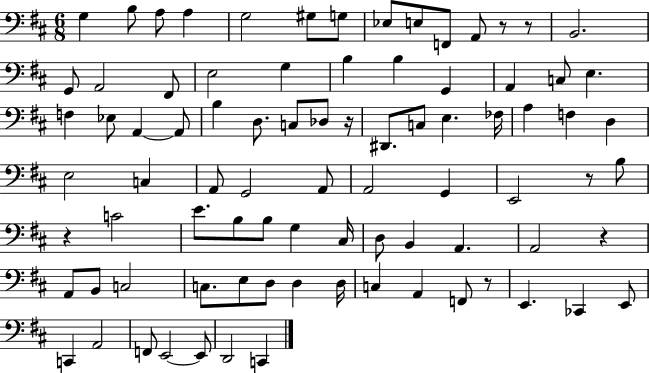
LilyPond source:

{
  \clef bass
  \numericTimeSignature
  \time 6/8
  \key d \major
  g4 b8 a8 a4 | g2 gis8 g8 | ees8 e8 f,8 a,8 r8 r8 | b,2. | \break g,8 a,2 fis,8 | e2 g4 | b4 b4 g,4 | a,4 c8 e4. | \break f4 ees8 a,4~ a,8 | b4 d8. c8 des8 r16 | dis,8. c8 e4. fes16 | a4 f4 d4 | \break e2 c4 | a,8 g,2 a,8 | a,2 g,4 | e,2 r8 b8 | \break r4 c'2 | e'8. b8 b8 g4 cis16 | d8 b,4 a,4. | a,2 r4 | \break a,8 b,8 c2 | c8. e8 d8 d4 d16 | c4 a,4 f,8 r8 | e,4. ces,4 e,8 | \break c,4 a,2 | f,8 e,2~ e,8 | d,2 c,4 | \bar "|."
}